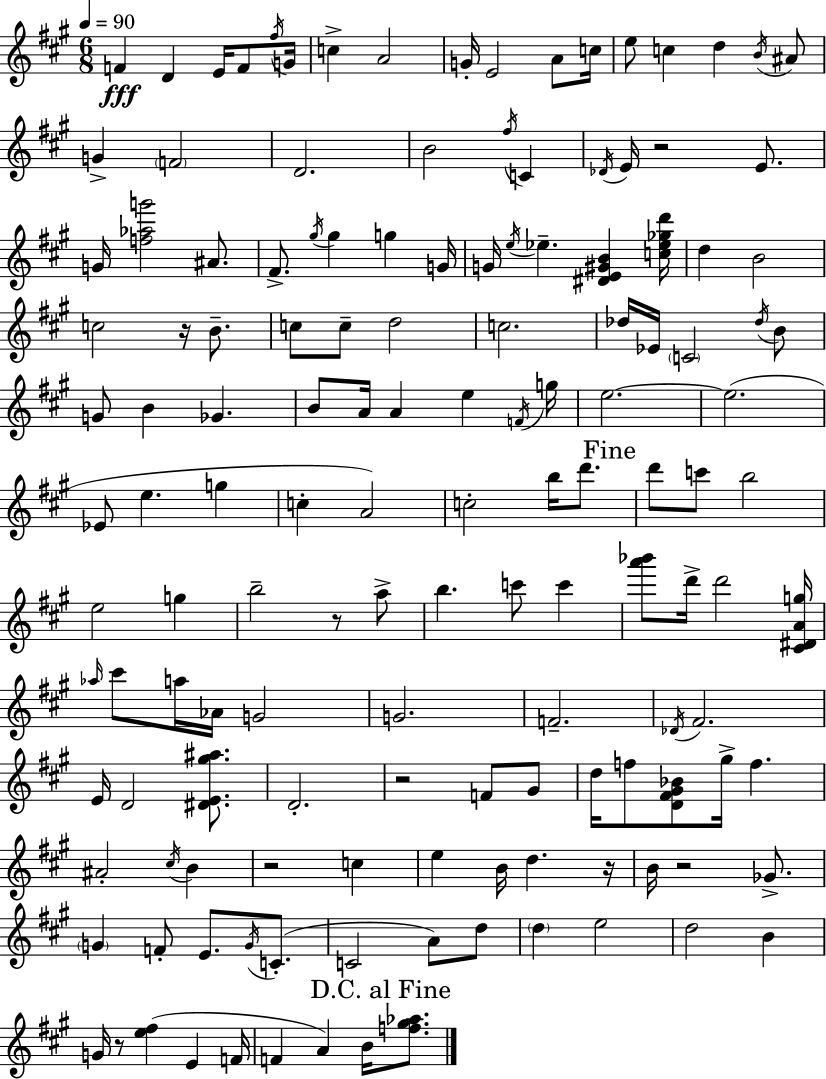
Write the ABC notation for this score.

X:1
T:
M:6/8
L:1/8
Q:1/4=90
K:A
!fff!=F2 D2 E/2 =F {/^f/2} =G/2 | !accent!=c2 A4 | .=G/2 E4 A =c/2 | e =c2 d2 {/B/2} ^A |
!accent!=G2 =F4 | D6 | B4 {/f/2} =C2 | {/_D/2} E/2 z4 E3/2 |
=G/2 [=f_a=g']4 ^A3/2 | !accent!F3/2 {/g/2} g2 =g2 =G/2 | =G/2 {/e/2} !tenuto!_e3 [^D=E^GB]2 [=c_e_g=d']/2 | d2 B4 |
=c4 z/2 !tenuto!B3/2 | =c !tenuto!=c d4 | =c6 | _d/2 _E/2 =C4 {/_d/2} B |
=G B2 _G3 | B A/2 A2 e2 {/=F/2} =g/2 | e6- | (e6 |
_E =e3 =g2 | .=c2 A4) | .=c4 b/2 d'3/2 "^Fine"| d' =c' b4 |
e4 =g2 | !tenuto!b4 z !accent!a | b3 =c' =c'2 | [a'_b'] !accent!d'/2 d'4 [C^DA=g]/2 |
{_a/2} c' =a/2 _A/2 =G4 | =G6 | !tenuto!=F6 | {/_D/2} F6 |
E/2 D4 [^DEg^a]3/2 | .D6 | z4 =F G | d/2 =f [D^FG_B] !accent!g/2 =f3 |
.^A4 {/c/2} B2 | z4 =c2 | e2 B/2 d3 z/2 | B/2 z4 !accent!_G3/2 |
=G2 .=F E3/2 {/=G/2} (.=C3/2 | =C4 A) d | d2 e4 | d4 B2 |
=G/2 z ([ef]2 E2 =F/2 | =F2 A2) B/2 [=fg_a]3/2 "^D.C. al Fine"|]